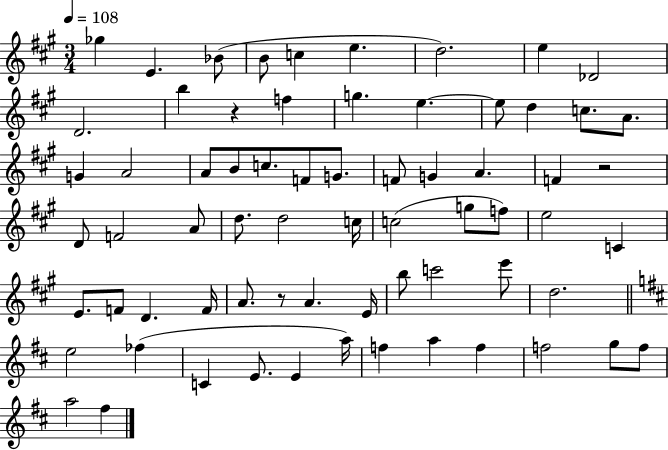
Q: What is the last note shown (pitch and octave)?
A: F#5